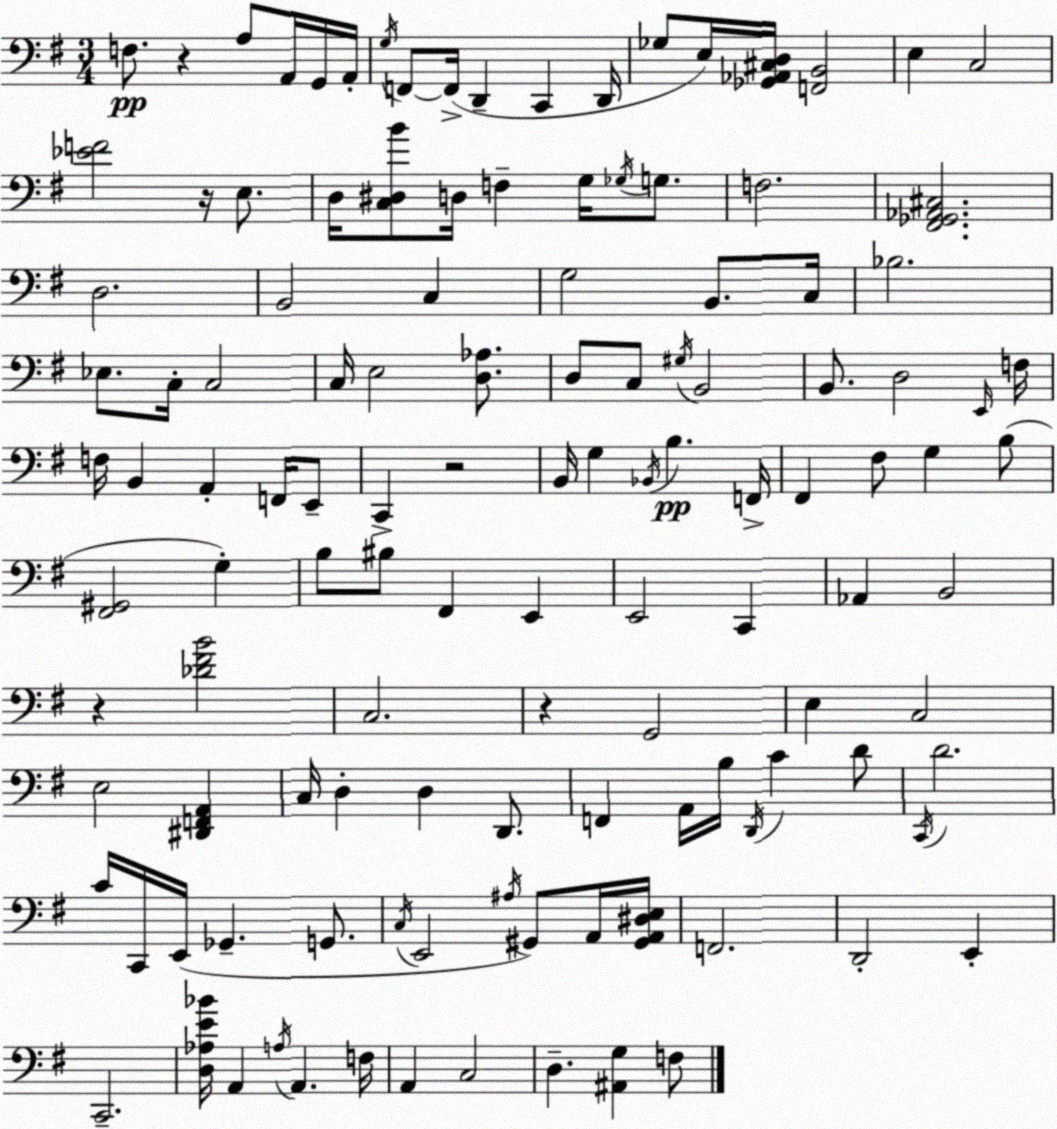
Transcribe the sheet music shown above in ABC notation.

X:1
T:
M:3/4
L:1/8
K:G clef=bass
!pp!=F,3/2 z2 A, A,,/2 G,,/2 .A,,/2 | {/G,/2} =F,,- (!accent!=F,,/2 !tenuto!D,,2 C,,2 D,,/2 | _G, E,/2) [_G,,_A,,^C,D,]/2 [=F,,B,,]4 | E,2 C,4 |
[_E=F]4 z/2 =E,3/2 | D,/2 [C,^D,B] =D,/2 !tenuto!=F,2 G,/2 {/_G,/2} =G,3/2 | =F,6 | [F,,_G,,_A,,^C,]6 |
D,6 | B,,4 C,2 | G,4 B,,3/2 C,/2 | _B,6 |
_E,3/2 .C,/2 C,4 | C,/2 E,4 [D,_A,]3/2 | D, C, {/^G,/2} B,,4 | B,,3/2 D,4 {E,,/2} =F,/2 |
=F,/2 B,,2 .A,,2 =F,,/2 !tenuto!E,, | !accent!C,,2 z4 | B,,/2 G,2 {/_B,,/2} !pp!=B,3 !accent!=F,,/2 | F,,2 F, G,2 (B, |
[F,,^G,,]4 .=G,2) | B, ^B, F,,2 E,,2 | E,,4 C,,2 | _A,,2 B,,4 |
z2 [_DFB]4 | C,6 | z2 G,,4 | E,2 C,4 |
E,4 [^D,,=F,,A,,]2 | C,/2 .D,2 D,2 D,,3/2 | =F,,2 A,,/2 B,/2 {/D,,/2} C2 D | {/C,,/2} D6 |
C/2 C,,/2 (E,,/2 !tenuto!_G,,3 =G,,3/2 | {/C,/2} E,,4 {/^A,/2} ^G,,) =A,,/2 [^G,,=A,,^D,E,]/2 | =F,,6 | .D,,4 .E,,2 |
!tenuto!C,,6 | [D,_A,E_B]/2 =A,,2 {/=A,/2} =A,,3 =F,/2 | A,,2 C,4 | !tenuto!D,3 [^A,,G,]2 =F, |]